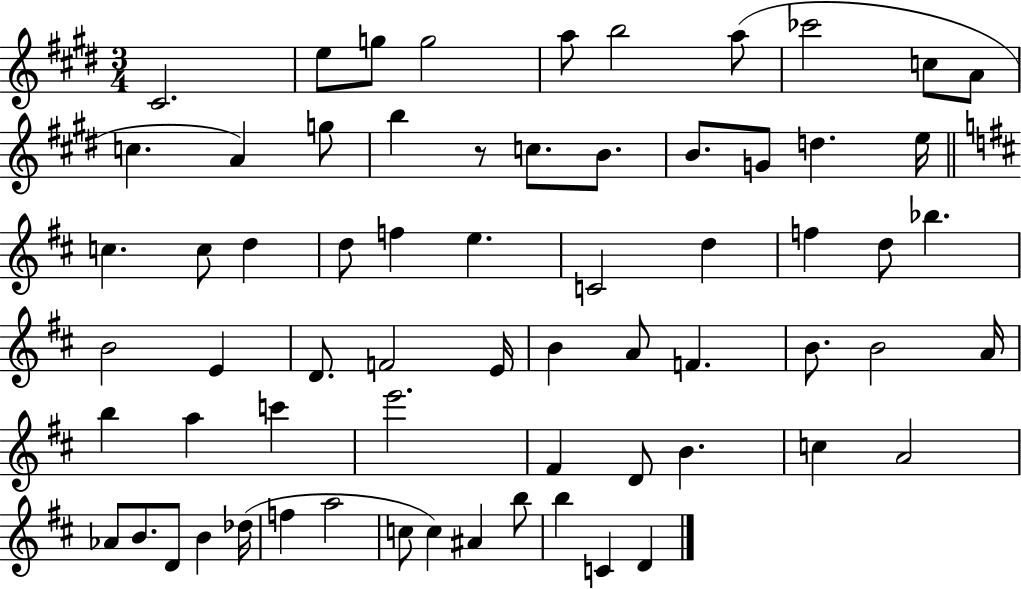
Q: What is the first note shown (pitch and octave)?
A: C#4